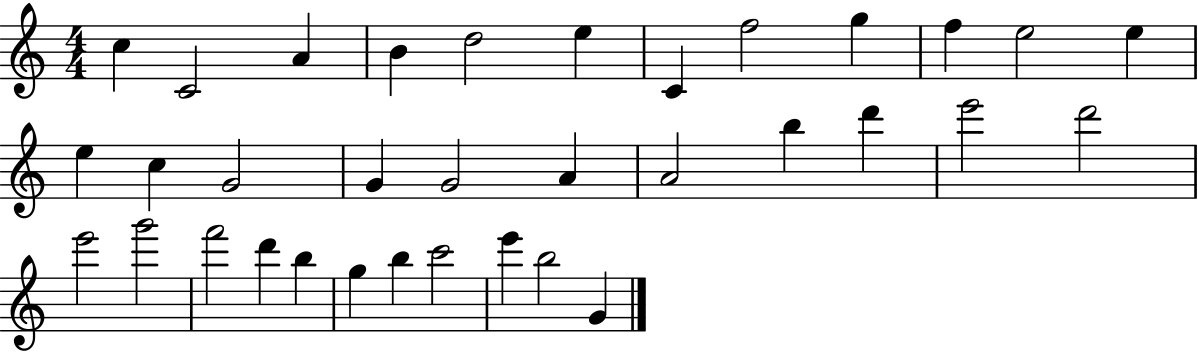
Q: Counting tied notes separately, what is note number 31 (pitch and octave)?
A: C6